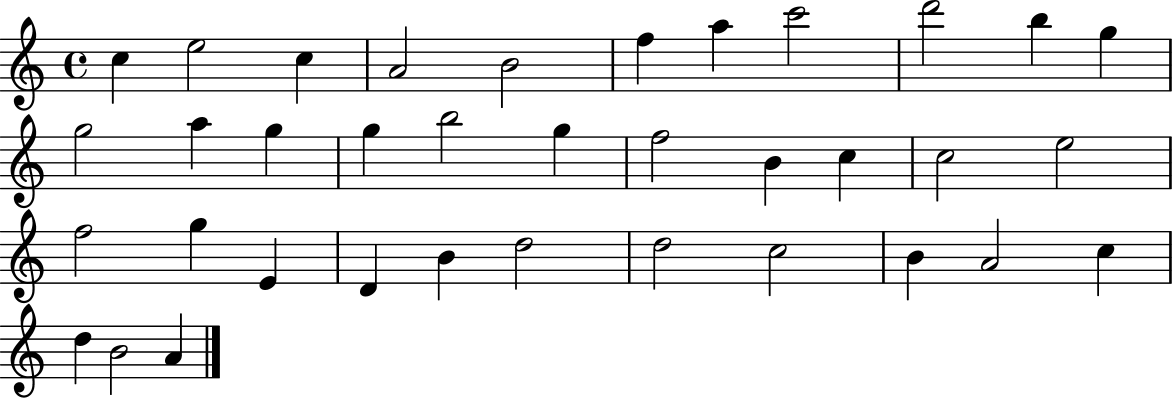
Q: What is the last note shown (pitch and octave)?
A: A4